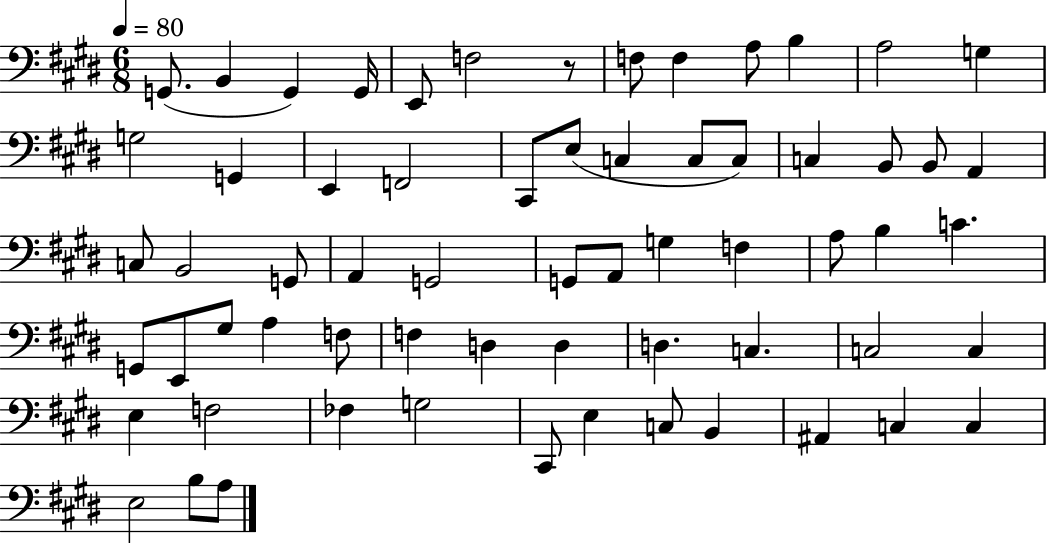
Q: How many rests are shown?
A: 1